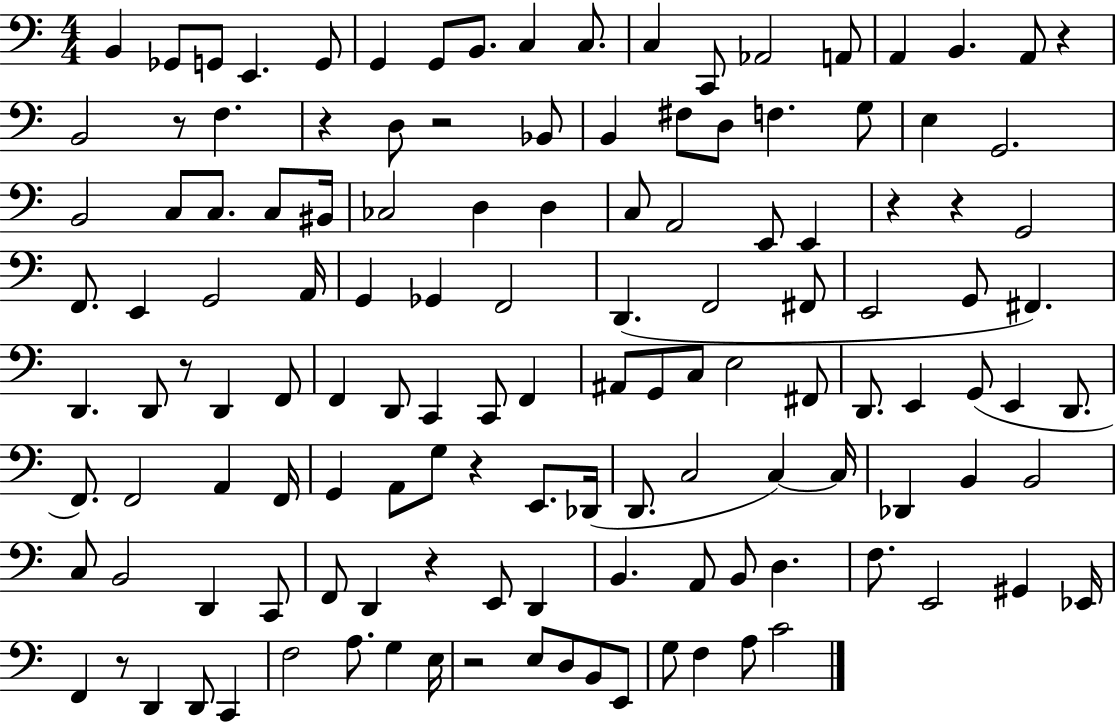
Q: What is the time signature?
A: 4/4